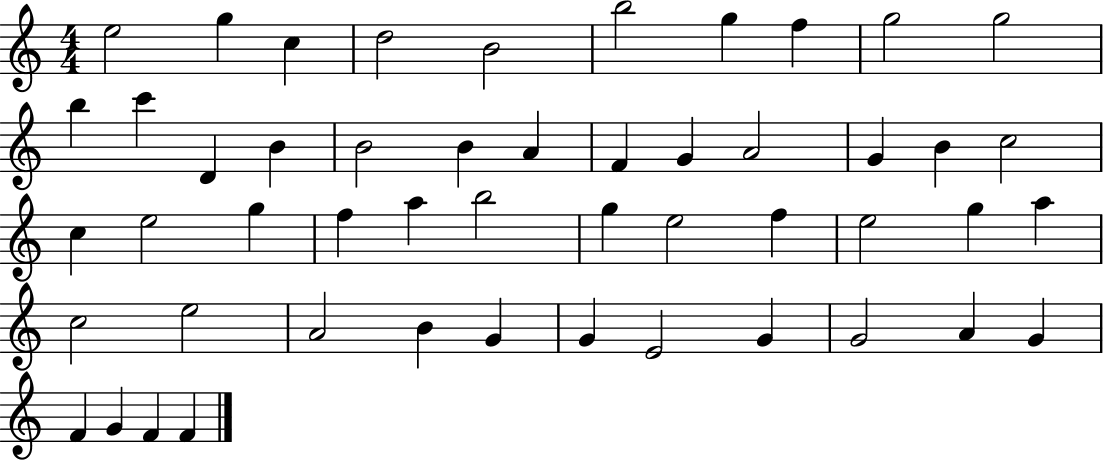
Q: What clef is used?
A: treble